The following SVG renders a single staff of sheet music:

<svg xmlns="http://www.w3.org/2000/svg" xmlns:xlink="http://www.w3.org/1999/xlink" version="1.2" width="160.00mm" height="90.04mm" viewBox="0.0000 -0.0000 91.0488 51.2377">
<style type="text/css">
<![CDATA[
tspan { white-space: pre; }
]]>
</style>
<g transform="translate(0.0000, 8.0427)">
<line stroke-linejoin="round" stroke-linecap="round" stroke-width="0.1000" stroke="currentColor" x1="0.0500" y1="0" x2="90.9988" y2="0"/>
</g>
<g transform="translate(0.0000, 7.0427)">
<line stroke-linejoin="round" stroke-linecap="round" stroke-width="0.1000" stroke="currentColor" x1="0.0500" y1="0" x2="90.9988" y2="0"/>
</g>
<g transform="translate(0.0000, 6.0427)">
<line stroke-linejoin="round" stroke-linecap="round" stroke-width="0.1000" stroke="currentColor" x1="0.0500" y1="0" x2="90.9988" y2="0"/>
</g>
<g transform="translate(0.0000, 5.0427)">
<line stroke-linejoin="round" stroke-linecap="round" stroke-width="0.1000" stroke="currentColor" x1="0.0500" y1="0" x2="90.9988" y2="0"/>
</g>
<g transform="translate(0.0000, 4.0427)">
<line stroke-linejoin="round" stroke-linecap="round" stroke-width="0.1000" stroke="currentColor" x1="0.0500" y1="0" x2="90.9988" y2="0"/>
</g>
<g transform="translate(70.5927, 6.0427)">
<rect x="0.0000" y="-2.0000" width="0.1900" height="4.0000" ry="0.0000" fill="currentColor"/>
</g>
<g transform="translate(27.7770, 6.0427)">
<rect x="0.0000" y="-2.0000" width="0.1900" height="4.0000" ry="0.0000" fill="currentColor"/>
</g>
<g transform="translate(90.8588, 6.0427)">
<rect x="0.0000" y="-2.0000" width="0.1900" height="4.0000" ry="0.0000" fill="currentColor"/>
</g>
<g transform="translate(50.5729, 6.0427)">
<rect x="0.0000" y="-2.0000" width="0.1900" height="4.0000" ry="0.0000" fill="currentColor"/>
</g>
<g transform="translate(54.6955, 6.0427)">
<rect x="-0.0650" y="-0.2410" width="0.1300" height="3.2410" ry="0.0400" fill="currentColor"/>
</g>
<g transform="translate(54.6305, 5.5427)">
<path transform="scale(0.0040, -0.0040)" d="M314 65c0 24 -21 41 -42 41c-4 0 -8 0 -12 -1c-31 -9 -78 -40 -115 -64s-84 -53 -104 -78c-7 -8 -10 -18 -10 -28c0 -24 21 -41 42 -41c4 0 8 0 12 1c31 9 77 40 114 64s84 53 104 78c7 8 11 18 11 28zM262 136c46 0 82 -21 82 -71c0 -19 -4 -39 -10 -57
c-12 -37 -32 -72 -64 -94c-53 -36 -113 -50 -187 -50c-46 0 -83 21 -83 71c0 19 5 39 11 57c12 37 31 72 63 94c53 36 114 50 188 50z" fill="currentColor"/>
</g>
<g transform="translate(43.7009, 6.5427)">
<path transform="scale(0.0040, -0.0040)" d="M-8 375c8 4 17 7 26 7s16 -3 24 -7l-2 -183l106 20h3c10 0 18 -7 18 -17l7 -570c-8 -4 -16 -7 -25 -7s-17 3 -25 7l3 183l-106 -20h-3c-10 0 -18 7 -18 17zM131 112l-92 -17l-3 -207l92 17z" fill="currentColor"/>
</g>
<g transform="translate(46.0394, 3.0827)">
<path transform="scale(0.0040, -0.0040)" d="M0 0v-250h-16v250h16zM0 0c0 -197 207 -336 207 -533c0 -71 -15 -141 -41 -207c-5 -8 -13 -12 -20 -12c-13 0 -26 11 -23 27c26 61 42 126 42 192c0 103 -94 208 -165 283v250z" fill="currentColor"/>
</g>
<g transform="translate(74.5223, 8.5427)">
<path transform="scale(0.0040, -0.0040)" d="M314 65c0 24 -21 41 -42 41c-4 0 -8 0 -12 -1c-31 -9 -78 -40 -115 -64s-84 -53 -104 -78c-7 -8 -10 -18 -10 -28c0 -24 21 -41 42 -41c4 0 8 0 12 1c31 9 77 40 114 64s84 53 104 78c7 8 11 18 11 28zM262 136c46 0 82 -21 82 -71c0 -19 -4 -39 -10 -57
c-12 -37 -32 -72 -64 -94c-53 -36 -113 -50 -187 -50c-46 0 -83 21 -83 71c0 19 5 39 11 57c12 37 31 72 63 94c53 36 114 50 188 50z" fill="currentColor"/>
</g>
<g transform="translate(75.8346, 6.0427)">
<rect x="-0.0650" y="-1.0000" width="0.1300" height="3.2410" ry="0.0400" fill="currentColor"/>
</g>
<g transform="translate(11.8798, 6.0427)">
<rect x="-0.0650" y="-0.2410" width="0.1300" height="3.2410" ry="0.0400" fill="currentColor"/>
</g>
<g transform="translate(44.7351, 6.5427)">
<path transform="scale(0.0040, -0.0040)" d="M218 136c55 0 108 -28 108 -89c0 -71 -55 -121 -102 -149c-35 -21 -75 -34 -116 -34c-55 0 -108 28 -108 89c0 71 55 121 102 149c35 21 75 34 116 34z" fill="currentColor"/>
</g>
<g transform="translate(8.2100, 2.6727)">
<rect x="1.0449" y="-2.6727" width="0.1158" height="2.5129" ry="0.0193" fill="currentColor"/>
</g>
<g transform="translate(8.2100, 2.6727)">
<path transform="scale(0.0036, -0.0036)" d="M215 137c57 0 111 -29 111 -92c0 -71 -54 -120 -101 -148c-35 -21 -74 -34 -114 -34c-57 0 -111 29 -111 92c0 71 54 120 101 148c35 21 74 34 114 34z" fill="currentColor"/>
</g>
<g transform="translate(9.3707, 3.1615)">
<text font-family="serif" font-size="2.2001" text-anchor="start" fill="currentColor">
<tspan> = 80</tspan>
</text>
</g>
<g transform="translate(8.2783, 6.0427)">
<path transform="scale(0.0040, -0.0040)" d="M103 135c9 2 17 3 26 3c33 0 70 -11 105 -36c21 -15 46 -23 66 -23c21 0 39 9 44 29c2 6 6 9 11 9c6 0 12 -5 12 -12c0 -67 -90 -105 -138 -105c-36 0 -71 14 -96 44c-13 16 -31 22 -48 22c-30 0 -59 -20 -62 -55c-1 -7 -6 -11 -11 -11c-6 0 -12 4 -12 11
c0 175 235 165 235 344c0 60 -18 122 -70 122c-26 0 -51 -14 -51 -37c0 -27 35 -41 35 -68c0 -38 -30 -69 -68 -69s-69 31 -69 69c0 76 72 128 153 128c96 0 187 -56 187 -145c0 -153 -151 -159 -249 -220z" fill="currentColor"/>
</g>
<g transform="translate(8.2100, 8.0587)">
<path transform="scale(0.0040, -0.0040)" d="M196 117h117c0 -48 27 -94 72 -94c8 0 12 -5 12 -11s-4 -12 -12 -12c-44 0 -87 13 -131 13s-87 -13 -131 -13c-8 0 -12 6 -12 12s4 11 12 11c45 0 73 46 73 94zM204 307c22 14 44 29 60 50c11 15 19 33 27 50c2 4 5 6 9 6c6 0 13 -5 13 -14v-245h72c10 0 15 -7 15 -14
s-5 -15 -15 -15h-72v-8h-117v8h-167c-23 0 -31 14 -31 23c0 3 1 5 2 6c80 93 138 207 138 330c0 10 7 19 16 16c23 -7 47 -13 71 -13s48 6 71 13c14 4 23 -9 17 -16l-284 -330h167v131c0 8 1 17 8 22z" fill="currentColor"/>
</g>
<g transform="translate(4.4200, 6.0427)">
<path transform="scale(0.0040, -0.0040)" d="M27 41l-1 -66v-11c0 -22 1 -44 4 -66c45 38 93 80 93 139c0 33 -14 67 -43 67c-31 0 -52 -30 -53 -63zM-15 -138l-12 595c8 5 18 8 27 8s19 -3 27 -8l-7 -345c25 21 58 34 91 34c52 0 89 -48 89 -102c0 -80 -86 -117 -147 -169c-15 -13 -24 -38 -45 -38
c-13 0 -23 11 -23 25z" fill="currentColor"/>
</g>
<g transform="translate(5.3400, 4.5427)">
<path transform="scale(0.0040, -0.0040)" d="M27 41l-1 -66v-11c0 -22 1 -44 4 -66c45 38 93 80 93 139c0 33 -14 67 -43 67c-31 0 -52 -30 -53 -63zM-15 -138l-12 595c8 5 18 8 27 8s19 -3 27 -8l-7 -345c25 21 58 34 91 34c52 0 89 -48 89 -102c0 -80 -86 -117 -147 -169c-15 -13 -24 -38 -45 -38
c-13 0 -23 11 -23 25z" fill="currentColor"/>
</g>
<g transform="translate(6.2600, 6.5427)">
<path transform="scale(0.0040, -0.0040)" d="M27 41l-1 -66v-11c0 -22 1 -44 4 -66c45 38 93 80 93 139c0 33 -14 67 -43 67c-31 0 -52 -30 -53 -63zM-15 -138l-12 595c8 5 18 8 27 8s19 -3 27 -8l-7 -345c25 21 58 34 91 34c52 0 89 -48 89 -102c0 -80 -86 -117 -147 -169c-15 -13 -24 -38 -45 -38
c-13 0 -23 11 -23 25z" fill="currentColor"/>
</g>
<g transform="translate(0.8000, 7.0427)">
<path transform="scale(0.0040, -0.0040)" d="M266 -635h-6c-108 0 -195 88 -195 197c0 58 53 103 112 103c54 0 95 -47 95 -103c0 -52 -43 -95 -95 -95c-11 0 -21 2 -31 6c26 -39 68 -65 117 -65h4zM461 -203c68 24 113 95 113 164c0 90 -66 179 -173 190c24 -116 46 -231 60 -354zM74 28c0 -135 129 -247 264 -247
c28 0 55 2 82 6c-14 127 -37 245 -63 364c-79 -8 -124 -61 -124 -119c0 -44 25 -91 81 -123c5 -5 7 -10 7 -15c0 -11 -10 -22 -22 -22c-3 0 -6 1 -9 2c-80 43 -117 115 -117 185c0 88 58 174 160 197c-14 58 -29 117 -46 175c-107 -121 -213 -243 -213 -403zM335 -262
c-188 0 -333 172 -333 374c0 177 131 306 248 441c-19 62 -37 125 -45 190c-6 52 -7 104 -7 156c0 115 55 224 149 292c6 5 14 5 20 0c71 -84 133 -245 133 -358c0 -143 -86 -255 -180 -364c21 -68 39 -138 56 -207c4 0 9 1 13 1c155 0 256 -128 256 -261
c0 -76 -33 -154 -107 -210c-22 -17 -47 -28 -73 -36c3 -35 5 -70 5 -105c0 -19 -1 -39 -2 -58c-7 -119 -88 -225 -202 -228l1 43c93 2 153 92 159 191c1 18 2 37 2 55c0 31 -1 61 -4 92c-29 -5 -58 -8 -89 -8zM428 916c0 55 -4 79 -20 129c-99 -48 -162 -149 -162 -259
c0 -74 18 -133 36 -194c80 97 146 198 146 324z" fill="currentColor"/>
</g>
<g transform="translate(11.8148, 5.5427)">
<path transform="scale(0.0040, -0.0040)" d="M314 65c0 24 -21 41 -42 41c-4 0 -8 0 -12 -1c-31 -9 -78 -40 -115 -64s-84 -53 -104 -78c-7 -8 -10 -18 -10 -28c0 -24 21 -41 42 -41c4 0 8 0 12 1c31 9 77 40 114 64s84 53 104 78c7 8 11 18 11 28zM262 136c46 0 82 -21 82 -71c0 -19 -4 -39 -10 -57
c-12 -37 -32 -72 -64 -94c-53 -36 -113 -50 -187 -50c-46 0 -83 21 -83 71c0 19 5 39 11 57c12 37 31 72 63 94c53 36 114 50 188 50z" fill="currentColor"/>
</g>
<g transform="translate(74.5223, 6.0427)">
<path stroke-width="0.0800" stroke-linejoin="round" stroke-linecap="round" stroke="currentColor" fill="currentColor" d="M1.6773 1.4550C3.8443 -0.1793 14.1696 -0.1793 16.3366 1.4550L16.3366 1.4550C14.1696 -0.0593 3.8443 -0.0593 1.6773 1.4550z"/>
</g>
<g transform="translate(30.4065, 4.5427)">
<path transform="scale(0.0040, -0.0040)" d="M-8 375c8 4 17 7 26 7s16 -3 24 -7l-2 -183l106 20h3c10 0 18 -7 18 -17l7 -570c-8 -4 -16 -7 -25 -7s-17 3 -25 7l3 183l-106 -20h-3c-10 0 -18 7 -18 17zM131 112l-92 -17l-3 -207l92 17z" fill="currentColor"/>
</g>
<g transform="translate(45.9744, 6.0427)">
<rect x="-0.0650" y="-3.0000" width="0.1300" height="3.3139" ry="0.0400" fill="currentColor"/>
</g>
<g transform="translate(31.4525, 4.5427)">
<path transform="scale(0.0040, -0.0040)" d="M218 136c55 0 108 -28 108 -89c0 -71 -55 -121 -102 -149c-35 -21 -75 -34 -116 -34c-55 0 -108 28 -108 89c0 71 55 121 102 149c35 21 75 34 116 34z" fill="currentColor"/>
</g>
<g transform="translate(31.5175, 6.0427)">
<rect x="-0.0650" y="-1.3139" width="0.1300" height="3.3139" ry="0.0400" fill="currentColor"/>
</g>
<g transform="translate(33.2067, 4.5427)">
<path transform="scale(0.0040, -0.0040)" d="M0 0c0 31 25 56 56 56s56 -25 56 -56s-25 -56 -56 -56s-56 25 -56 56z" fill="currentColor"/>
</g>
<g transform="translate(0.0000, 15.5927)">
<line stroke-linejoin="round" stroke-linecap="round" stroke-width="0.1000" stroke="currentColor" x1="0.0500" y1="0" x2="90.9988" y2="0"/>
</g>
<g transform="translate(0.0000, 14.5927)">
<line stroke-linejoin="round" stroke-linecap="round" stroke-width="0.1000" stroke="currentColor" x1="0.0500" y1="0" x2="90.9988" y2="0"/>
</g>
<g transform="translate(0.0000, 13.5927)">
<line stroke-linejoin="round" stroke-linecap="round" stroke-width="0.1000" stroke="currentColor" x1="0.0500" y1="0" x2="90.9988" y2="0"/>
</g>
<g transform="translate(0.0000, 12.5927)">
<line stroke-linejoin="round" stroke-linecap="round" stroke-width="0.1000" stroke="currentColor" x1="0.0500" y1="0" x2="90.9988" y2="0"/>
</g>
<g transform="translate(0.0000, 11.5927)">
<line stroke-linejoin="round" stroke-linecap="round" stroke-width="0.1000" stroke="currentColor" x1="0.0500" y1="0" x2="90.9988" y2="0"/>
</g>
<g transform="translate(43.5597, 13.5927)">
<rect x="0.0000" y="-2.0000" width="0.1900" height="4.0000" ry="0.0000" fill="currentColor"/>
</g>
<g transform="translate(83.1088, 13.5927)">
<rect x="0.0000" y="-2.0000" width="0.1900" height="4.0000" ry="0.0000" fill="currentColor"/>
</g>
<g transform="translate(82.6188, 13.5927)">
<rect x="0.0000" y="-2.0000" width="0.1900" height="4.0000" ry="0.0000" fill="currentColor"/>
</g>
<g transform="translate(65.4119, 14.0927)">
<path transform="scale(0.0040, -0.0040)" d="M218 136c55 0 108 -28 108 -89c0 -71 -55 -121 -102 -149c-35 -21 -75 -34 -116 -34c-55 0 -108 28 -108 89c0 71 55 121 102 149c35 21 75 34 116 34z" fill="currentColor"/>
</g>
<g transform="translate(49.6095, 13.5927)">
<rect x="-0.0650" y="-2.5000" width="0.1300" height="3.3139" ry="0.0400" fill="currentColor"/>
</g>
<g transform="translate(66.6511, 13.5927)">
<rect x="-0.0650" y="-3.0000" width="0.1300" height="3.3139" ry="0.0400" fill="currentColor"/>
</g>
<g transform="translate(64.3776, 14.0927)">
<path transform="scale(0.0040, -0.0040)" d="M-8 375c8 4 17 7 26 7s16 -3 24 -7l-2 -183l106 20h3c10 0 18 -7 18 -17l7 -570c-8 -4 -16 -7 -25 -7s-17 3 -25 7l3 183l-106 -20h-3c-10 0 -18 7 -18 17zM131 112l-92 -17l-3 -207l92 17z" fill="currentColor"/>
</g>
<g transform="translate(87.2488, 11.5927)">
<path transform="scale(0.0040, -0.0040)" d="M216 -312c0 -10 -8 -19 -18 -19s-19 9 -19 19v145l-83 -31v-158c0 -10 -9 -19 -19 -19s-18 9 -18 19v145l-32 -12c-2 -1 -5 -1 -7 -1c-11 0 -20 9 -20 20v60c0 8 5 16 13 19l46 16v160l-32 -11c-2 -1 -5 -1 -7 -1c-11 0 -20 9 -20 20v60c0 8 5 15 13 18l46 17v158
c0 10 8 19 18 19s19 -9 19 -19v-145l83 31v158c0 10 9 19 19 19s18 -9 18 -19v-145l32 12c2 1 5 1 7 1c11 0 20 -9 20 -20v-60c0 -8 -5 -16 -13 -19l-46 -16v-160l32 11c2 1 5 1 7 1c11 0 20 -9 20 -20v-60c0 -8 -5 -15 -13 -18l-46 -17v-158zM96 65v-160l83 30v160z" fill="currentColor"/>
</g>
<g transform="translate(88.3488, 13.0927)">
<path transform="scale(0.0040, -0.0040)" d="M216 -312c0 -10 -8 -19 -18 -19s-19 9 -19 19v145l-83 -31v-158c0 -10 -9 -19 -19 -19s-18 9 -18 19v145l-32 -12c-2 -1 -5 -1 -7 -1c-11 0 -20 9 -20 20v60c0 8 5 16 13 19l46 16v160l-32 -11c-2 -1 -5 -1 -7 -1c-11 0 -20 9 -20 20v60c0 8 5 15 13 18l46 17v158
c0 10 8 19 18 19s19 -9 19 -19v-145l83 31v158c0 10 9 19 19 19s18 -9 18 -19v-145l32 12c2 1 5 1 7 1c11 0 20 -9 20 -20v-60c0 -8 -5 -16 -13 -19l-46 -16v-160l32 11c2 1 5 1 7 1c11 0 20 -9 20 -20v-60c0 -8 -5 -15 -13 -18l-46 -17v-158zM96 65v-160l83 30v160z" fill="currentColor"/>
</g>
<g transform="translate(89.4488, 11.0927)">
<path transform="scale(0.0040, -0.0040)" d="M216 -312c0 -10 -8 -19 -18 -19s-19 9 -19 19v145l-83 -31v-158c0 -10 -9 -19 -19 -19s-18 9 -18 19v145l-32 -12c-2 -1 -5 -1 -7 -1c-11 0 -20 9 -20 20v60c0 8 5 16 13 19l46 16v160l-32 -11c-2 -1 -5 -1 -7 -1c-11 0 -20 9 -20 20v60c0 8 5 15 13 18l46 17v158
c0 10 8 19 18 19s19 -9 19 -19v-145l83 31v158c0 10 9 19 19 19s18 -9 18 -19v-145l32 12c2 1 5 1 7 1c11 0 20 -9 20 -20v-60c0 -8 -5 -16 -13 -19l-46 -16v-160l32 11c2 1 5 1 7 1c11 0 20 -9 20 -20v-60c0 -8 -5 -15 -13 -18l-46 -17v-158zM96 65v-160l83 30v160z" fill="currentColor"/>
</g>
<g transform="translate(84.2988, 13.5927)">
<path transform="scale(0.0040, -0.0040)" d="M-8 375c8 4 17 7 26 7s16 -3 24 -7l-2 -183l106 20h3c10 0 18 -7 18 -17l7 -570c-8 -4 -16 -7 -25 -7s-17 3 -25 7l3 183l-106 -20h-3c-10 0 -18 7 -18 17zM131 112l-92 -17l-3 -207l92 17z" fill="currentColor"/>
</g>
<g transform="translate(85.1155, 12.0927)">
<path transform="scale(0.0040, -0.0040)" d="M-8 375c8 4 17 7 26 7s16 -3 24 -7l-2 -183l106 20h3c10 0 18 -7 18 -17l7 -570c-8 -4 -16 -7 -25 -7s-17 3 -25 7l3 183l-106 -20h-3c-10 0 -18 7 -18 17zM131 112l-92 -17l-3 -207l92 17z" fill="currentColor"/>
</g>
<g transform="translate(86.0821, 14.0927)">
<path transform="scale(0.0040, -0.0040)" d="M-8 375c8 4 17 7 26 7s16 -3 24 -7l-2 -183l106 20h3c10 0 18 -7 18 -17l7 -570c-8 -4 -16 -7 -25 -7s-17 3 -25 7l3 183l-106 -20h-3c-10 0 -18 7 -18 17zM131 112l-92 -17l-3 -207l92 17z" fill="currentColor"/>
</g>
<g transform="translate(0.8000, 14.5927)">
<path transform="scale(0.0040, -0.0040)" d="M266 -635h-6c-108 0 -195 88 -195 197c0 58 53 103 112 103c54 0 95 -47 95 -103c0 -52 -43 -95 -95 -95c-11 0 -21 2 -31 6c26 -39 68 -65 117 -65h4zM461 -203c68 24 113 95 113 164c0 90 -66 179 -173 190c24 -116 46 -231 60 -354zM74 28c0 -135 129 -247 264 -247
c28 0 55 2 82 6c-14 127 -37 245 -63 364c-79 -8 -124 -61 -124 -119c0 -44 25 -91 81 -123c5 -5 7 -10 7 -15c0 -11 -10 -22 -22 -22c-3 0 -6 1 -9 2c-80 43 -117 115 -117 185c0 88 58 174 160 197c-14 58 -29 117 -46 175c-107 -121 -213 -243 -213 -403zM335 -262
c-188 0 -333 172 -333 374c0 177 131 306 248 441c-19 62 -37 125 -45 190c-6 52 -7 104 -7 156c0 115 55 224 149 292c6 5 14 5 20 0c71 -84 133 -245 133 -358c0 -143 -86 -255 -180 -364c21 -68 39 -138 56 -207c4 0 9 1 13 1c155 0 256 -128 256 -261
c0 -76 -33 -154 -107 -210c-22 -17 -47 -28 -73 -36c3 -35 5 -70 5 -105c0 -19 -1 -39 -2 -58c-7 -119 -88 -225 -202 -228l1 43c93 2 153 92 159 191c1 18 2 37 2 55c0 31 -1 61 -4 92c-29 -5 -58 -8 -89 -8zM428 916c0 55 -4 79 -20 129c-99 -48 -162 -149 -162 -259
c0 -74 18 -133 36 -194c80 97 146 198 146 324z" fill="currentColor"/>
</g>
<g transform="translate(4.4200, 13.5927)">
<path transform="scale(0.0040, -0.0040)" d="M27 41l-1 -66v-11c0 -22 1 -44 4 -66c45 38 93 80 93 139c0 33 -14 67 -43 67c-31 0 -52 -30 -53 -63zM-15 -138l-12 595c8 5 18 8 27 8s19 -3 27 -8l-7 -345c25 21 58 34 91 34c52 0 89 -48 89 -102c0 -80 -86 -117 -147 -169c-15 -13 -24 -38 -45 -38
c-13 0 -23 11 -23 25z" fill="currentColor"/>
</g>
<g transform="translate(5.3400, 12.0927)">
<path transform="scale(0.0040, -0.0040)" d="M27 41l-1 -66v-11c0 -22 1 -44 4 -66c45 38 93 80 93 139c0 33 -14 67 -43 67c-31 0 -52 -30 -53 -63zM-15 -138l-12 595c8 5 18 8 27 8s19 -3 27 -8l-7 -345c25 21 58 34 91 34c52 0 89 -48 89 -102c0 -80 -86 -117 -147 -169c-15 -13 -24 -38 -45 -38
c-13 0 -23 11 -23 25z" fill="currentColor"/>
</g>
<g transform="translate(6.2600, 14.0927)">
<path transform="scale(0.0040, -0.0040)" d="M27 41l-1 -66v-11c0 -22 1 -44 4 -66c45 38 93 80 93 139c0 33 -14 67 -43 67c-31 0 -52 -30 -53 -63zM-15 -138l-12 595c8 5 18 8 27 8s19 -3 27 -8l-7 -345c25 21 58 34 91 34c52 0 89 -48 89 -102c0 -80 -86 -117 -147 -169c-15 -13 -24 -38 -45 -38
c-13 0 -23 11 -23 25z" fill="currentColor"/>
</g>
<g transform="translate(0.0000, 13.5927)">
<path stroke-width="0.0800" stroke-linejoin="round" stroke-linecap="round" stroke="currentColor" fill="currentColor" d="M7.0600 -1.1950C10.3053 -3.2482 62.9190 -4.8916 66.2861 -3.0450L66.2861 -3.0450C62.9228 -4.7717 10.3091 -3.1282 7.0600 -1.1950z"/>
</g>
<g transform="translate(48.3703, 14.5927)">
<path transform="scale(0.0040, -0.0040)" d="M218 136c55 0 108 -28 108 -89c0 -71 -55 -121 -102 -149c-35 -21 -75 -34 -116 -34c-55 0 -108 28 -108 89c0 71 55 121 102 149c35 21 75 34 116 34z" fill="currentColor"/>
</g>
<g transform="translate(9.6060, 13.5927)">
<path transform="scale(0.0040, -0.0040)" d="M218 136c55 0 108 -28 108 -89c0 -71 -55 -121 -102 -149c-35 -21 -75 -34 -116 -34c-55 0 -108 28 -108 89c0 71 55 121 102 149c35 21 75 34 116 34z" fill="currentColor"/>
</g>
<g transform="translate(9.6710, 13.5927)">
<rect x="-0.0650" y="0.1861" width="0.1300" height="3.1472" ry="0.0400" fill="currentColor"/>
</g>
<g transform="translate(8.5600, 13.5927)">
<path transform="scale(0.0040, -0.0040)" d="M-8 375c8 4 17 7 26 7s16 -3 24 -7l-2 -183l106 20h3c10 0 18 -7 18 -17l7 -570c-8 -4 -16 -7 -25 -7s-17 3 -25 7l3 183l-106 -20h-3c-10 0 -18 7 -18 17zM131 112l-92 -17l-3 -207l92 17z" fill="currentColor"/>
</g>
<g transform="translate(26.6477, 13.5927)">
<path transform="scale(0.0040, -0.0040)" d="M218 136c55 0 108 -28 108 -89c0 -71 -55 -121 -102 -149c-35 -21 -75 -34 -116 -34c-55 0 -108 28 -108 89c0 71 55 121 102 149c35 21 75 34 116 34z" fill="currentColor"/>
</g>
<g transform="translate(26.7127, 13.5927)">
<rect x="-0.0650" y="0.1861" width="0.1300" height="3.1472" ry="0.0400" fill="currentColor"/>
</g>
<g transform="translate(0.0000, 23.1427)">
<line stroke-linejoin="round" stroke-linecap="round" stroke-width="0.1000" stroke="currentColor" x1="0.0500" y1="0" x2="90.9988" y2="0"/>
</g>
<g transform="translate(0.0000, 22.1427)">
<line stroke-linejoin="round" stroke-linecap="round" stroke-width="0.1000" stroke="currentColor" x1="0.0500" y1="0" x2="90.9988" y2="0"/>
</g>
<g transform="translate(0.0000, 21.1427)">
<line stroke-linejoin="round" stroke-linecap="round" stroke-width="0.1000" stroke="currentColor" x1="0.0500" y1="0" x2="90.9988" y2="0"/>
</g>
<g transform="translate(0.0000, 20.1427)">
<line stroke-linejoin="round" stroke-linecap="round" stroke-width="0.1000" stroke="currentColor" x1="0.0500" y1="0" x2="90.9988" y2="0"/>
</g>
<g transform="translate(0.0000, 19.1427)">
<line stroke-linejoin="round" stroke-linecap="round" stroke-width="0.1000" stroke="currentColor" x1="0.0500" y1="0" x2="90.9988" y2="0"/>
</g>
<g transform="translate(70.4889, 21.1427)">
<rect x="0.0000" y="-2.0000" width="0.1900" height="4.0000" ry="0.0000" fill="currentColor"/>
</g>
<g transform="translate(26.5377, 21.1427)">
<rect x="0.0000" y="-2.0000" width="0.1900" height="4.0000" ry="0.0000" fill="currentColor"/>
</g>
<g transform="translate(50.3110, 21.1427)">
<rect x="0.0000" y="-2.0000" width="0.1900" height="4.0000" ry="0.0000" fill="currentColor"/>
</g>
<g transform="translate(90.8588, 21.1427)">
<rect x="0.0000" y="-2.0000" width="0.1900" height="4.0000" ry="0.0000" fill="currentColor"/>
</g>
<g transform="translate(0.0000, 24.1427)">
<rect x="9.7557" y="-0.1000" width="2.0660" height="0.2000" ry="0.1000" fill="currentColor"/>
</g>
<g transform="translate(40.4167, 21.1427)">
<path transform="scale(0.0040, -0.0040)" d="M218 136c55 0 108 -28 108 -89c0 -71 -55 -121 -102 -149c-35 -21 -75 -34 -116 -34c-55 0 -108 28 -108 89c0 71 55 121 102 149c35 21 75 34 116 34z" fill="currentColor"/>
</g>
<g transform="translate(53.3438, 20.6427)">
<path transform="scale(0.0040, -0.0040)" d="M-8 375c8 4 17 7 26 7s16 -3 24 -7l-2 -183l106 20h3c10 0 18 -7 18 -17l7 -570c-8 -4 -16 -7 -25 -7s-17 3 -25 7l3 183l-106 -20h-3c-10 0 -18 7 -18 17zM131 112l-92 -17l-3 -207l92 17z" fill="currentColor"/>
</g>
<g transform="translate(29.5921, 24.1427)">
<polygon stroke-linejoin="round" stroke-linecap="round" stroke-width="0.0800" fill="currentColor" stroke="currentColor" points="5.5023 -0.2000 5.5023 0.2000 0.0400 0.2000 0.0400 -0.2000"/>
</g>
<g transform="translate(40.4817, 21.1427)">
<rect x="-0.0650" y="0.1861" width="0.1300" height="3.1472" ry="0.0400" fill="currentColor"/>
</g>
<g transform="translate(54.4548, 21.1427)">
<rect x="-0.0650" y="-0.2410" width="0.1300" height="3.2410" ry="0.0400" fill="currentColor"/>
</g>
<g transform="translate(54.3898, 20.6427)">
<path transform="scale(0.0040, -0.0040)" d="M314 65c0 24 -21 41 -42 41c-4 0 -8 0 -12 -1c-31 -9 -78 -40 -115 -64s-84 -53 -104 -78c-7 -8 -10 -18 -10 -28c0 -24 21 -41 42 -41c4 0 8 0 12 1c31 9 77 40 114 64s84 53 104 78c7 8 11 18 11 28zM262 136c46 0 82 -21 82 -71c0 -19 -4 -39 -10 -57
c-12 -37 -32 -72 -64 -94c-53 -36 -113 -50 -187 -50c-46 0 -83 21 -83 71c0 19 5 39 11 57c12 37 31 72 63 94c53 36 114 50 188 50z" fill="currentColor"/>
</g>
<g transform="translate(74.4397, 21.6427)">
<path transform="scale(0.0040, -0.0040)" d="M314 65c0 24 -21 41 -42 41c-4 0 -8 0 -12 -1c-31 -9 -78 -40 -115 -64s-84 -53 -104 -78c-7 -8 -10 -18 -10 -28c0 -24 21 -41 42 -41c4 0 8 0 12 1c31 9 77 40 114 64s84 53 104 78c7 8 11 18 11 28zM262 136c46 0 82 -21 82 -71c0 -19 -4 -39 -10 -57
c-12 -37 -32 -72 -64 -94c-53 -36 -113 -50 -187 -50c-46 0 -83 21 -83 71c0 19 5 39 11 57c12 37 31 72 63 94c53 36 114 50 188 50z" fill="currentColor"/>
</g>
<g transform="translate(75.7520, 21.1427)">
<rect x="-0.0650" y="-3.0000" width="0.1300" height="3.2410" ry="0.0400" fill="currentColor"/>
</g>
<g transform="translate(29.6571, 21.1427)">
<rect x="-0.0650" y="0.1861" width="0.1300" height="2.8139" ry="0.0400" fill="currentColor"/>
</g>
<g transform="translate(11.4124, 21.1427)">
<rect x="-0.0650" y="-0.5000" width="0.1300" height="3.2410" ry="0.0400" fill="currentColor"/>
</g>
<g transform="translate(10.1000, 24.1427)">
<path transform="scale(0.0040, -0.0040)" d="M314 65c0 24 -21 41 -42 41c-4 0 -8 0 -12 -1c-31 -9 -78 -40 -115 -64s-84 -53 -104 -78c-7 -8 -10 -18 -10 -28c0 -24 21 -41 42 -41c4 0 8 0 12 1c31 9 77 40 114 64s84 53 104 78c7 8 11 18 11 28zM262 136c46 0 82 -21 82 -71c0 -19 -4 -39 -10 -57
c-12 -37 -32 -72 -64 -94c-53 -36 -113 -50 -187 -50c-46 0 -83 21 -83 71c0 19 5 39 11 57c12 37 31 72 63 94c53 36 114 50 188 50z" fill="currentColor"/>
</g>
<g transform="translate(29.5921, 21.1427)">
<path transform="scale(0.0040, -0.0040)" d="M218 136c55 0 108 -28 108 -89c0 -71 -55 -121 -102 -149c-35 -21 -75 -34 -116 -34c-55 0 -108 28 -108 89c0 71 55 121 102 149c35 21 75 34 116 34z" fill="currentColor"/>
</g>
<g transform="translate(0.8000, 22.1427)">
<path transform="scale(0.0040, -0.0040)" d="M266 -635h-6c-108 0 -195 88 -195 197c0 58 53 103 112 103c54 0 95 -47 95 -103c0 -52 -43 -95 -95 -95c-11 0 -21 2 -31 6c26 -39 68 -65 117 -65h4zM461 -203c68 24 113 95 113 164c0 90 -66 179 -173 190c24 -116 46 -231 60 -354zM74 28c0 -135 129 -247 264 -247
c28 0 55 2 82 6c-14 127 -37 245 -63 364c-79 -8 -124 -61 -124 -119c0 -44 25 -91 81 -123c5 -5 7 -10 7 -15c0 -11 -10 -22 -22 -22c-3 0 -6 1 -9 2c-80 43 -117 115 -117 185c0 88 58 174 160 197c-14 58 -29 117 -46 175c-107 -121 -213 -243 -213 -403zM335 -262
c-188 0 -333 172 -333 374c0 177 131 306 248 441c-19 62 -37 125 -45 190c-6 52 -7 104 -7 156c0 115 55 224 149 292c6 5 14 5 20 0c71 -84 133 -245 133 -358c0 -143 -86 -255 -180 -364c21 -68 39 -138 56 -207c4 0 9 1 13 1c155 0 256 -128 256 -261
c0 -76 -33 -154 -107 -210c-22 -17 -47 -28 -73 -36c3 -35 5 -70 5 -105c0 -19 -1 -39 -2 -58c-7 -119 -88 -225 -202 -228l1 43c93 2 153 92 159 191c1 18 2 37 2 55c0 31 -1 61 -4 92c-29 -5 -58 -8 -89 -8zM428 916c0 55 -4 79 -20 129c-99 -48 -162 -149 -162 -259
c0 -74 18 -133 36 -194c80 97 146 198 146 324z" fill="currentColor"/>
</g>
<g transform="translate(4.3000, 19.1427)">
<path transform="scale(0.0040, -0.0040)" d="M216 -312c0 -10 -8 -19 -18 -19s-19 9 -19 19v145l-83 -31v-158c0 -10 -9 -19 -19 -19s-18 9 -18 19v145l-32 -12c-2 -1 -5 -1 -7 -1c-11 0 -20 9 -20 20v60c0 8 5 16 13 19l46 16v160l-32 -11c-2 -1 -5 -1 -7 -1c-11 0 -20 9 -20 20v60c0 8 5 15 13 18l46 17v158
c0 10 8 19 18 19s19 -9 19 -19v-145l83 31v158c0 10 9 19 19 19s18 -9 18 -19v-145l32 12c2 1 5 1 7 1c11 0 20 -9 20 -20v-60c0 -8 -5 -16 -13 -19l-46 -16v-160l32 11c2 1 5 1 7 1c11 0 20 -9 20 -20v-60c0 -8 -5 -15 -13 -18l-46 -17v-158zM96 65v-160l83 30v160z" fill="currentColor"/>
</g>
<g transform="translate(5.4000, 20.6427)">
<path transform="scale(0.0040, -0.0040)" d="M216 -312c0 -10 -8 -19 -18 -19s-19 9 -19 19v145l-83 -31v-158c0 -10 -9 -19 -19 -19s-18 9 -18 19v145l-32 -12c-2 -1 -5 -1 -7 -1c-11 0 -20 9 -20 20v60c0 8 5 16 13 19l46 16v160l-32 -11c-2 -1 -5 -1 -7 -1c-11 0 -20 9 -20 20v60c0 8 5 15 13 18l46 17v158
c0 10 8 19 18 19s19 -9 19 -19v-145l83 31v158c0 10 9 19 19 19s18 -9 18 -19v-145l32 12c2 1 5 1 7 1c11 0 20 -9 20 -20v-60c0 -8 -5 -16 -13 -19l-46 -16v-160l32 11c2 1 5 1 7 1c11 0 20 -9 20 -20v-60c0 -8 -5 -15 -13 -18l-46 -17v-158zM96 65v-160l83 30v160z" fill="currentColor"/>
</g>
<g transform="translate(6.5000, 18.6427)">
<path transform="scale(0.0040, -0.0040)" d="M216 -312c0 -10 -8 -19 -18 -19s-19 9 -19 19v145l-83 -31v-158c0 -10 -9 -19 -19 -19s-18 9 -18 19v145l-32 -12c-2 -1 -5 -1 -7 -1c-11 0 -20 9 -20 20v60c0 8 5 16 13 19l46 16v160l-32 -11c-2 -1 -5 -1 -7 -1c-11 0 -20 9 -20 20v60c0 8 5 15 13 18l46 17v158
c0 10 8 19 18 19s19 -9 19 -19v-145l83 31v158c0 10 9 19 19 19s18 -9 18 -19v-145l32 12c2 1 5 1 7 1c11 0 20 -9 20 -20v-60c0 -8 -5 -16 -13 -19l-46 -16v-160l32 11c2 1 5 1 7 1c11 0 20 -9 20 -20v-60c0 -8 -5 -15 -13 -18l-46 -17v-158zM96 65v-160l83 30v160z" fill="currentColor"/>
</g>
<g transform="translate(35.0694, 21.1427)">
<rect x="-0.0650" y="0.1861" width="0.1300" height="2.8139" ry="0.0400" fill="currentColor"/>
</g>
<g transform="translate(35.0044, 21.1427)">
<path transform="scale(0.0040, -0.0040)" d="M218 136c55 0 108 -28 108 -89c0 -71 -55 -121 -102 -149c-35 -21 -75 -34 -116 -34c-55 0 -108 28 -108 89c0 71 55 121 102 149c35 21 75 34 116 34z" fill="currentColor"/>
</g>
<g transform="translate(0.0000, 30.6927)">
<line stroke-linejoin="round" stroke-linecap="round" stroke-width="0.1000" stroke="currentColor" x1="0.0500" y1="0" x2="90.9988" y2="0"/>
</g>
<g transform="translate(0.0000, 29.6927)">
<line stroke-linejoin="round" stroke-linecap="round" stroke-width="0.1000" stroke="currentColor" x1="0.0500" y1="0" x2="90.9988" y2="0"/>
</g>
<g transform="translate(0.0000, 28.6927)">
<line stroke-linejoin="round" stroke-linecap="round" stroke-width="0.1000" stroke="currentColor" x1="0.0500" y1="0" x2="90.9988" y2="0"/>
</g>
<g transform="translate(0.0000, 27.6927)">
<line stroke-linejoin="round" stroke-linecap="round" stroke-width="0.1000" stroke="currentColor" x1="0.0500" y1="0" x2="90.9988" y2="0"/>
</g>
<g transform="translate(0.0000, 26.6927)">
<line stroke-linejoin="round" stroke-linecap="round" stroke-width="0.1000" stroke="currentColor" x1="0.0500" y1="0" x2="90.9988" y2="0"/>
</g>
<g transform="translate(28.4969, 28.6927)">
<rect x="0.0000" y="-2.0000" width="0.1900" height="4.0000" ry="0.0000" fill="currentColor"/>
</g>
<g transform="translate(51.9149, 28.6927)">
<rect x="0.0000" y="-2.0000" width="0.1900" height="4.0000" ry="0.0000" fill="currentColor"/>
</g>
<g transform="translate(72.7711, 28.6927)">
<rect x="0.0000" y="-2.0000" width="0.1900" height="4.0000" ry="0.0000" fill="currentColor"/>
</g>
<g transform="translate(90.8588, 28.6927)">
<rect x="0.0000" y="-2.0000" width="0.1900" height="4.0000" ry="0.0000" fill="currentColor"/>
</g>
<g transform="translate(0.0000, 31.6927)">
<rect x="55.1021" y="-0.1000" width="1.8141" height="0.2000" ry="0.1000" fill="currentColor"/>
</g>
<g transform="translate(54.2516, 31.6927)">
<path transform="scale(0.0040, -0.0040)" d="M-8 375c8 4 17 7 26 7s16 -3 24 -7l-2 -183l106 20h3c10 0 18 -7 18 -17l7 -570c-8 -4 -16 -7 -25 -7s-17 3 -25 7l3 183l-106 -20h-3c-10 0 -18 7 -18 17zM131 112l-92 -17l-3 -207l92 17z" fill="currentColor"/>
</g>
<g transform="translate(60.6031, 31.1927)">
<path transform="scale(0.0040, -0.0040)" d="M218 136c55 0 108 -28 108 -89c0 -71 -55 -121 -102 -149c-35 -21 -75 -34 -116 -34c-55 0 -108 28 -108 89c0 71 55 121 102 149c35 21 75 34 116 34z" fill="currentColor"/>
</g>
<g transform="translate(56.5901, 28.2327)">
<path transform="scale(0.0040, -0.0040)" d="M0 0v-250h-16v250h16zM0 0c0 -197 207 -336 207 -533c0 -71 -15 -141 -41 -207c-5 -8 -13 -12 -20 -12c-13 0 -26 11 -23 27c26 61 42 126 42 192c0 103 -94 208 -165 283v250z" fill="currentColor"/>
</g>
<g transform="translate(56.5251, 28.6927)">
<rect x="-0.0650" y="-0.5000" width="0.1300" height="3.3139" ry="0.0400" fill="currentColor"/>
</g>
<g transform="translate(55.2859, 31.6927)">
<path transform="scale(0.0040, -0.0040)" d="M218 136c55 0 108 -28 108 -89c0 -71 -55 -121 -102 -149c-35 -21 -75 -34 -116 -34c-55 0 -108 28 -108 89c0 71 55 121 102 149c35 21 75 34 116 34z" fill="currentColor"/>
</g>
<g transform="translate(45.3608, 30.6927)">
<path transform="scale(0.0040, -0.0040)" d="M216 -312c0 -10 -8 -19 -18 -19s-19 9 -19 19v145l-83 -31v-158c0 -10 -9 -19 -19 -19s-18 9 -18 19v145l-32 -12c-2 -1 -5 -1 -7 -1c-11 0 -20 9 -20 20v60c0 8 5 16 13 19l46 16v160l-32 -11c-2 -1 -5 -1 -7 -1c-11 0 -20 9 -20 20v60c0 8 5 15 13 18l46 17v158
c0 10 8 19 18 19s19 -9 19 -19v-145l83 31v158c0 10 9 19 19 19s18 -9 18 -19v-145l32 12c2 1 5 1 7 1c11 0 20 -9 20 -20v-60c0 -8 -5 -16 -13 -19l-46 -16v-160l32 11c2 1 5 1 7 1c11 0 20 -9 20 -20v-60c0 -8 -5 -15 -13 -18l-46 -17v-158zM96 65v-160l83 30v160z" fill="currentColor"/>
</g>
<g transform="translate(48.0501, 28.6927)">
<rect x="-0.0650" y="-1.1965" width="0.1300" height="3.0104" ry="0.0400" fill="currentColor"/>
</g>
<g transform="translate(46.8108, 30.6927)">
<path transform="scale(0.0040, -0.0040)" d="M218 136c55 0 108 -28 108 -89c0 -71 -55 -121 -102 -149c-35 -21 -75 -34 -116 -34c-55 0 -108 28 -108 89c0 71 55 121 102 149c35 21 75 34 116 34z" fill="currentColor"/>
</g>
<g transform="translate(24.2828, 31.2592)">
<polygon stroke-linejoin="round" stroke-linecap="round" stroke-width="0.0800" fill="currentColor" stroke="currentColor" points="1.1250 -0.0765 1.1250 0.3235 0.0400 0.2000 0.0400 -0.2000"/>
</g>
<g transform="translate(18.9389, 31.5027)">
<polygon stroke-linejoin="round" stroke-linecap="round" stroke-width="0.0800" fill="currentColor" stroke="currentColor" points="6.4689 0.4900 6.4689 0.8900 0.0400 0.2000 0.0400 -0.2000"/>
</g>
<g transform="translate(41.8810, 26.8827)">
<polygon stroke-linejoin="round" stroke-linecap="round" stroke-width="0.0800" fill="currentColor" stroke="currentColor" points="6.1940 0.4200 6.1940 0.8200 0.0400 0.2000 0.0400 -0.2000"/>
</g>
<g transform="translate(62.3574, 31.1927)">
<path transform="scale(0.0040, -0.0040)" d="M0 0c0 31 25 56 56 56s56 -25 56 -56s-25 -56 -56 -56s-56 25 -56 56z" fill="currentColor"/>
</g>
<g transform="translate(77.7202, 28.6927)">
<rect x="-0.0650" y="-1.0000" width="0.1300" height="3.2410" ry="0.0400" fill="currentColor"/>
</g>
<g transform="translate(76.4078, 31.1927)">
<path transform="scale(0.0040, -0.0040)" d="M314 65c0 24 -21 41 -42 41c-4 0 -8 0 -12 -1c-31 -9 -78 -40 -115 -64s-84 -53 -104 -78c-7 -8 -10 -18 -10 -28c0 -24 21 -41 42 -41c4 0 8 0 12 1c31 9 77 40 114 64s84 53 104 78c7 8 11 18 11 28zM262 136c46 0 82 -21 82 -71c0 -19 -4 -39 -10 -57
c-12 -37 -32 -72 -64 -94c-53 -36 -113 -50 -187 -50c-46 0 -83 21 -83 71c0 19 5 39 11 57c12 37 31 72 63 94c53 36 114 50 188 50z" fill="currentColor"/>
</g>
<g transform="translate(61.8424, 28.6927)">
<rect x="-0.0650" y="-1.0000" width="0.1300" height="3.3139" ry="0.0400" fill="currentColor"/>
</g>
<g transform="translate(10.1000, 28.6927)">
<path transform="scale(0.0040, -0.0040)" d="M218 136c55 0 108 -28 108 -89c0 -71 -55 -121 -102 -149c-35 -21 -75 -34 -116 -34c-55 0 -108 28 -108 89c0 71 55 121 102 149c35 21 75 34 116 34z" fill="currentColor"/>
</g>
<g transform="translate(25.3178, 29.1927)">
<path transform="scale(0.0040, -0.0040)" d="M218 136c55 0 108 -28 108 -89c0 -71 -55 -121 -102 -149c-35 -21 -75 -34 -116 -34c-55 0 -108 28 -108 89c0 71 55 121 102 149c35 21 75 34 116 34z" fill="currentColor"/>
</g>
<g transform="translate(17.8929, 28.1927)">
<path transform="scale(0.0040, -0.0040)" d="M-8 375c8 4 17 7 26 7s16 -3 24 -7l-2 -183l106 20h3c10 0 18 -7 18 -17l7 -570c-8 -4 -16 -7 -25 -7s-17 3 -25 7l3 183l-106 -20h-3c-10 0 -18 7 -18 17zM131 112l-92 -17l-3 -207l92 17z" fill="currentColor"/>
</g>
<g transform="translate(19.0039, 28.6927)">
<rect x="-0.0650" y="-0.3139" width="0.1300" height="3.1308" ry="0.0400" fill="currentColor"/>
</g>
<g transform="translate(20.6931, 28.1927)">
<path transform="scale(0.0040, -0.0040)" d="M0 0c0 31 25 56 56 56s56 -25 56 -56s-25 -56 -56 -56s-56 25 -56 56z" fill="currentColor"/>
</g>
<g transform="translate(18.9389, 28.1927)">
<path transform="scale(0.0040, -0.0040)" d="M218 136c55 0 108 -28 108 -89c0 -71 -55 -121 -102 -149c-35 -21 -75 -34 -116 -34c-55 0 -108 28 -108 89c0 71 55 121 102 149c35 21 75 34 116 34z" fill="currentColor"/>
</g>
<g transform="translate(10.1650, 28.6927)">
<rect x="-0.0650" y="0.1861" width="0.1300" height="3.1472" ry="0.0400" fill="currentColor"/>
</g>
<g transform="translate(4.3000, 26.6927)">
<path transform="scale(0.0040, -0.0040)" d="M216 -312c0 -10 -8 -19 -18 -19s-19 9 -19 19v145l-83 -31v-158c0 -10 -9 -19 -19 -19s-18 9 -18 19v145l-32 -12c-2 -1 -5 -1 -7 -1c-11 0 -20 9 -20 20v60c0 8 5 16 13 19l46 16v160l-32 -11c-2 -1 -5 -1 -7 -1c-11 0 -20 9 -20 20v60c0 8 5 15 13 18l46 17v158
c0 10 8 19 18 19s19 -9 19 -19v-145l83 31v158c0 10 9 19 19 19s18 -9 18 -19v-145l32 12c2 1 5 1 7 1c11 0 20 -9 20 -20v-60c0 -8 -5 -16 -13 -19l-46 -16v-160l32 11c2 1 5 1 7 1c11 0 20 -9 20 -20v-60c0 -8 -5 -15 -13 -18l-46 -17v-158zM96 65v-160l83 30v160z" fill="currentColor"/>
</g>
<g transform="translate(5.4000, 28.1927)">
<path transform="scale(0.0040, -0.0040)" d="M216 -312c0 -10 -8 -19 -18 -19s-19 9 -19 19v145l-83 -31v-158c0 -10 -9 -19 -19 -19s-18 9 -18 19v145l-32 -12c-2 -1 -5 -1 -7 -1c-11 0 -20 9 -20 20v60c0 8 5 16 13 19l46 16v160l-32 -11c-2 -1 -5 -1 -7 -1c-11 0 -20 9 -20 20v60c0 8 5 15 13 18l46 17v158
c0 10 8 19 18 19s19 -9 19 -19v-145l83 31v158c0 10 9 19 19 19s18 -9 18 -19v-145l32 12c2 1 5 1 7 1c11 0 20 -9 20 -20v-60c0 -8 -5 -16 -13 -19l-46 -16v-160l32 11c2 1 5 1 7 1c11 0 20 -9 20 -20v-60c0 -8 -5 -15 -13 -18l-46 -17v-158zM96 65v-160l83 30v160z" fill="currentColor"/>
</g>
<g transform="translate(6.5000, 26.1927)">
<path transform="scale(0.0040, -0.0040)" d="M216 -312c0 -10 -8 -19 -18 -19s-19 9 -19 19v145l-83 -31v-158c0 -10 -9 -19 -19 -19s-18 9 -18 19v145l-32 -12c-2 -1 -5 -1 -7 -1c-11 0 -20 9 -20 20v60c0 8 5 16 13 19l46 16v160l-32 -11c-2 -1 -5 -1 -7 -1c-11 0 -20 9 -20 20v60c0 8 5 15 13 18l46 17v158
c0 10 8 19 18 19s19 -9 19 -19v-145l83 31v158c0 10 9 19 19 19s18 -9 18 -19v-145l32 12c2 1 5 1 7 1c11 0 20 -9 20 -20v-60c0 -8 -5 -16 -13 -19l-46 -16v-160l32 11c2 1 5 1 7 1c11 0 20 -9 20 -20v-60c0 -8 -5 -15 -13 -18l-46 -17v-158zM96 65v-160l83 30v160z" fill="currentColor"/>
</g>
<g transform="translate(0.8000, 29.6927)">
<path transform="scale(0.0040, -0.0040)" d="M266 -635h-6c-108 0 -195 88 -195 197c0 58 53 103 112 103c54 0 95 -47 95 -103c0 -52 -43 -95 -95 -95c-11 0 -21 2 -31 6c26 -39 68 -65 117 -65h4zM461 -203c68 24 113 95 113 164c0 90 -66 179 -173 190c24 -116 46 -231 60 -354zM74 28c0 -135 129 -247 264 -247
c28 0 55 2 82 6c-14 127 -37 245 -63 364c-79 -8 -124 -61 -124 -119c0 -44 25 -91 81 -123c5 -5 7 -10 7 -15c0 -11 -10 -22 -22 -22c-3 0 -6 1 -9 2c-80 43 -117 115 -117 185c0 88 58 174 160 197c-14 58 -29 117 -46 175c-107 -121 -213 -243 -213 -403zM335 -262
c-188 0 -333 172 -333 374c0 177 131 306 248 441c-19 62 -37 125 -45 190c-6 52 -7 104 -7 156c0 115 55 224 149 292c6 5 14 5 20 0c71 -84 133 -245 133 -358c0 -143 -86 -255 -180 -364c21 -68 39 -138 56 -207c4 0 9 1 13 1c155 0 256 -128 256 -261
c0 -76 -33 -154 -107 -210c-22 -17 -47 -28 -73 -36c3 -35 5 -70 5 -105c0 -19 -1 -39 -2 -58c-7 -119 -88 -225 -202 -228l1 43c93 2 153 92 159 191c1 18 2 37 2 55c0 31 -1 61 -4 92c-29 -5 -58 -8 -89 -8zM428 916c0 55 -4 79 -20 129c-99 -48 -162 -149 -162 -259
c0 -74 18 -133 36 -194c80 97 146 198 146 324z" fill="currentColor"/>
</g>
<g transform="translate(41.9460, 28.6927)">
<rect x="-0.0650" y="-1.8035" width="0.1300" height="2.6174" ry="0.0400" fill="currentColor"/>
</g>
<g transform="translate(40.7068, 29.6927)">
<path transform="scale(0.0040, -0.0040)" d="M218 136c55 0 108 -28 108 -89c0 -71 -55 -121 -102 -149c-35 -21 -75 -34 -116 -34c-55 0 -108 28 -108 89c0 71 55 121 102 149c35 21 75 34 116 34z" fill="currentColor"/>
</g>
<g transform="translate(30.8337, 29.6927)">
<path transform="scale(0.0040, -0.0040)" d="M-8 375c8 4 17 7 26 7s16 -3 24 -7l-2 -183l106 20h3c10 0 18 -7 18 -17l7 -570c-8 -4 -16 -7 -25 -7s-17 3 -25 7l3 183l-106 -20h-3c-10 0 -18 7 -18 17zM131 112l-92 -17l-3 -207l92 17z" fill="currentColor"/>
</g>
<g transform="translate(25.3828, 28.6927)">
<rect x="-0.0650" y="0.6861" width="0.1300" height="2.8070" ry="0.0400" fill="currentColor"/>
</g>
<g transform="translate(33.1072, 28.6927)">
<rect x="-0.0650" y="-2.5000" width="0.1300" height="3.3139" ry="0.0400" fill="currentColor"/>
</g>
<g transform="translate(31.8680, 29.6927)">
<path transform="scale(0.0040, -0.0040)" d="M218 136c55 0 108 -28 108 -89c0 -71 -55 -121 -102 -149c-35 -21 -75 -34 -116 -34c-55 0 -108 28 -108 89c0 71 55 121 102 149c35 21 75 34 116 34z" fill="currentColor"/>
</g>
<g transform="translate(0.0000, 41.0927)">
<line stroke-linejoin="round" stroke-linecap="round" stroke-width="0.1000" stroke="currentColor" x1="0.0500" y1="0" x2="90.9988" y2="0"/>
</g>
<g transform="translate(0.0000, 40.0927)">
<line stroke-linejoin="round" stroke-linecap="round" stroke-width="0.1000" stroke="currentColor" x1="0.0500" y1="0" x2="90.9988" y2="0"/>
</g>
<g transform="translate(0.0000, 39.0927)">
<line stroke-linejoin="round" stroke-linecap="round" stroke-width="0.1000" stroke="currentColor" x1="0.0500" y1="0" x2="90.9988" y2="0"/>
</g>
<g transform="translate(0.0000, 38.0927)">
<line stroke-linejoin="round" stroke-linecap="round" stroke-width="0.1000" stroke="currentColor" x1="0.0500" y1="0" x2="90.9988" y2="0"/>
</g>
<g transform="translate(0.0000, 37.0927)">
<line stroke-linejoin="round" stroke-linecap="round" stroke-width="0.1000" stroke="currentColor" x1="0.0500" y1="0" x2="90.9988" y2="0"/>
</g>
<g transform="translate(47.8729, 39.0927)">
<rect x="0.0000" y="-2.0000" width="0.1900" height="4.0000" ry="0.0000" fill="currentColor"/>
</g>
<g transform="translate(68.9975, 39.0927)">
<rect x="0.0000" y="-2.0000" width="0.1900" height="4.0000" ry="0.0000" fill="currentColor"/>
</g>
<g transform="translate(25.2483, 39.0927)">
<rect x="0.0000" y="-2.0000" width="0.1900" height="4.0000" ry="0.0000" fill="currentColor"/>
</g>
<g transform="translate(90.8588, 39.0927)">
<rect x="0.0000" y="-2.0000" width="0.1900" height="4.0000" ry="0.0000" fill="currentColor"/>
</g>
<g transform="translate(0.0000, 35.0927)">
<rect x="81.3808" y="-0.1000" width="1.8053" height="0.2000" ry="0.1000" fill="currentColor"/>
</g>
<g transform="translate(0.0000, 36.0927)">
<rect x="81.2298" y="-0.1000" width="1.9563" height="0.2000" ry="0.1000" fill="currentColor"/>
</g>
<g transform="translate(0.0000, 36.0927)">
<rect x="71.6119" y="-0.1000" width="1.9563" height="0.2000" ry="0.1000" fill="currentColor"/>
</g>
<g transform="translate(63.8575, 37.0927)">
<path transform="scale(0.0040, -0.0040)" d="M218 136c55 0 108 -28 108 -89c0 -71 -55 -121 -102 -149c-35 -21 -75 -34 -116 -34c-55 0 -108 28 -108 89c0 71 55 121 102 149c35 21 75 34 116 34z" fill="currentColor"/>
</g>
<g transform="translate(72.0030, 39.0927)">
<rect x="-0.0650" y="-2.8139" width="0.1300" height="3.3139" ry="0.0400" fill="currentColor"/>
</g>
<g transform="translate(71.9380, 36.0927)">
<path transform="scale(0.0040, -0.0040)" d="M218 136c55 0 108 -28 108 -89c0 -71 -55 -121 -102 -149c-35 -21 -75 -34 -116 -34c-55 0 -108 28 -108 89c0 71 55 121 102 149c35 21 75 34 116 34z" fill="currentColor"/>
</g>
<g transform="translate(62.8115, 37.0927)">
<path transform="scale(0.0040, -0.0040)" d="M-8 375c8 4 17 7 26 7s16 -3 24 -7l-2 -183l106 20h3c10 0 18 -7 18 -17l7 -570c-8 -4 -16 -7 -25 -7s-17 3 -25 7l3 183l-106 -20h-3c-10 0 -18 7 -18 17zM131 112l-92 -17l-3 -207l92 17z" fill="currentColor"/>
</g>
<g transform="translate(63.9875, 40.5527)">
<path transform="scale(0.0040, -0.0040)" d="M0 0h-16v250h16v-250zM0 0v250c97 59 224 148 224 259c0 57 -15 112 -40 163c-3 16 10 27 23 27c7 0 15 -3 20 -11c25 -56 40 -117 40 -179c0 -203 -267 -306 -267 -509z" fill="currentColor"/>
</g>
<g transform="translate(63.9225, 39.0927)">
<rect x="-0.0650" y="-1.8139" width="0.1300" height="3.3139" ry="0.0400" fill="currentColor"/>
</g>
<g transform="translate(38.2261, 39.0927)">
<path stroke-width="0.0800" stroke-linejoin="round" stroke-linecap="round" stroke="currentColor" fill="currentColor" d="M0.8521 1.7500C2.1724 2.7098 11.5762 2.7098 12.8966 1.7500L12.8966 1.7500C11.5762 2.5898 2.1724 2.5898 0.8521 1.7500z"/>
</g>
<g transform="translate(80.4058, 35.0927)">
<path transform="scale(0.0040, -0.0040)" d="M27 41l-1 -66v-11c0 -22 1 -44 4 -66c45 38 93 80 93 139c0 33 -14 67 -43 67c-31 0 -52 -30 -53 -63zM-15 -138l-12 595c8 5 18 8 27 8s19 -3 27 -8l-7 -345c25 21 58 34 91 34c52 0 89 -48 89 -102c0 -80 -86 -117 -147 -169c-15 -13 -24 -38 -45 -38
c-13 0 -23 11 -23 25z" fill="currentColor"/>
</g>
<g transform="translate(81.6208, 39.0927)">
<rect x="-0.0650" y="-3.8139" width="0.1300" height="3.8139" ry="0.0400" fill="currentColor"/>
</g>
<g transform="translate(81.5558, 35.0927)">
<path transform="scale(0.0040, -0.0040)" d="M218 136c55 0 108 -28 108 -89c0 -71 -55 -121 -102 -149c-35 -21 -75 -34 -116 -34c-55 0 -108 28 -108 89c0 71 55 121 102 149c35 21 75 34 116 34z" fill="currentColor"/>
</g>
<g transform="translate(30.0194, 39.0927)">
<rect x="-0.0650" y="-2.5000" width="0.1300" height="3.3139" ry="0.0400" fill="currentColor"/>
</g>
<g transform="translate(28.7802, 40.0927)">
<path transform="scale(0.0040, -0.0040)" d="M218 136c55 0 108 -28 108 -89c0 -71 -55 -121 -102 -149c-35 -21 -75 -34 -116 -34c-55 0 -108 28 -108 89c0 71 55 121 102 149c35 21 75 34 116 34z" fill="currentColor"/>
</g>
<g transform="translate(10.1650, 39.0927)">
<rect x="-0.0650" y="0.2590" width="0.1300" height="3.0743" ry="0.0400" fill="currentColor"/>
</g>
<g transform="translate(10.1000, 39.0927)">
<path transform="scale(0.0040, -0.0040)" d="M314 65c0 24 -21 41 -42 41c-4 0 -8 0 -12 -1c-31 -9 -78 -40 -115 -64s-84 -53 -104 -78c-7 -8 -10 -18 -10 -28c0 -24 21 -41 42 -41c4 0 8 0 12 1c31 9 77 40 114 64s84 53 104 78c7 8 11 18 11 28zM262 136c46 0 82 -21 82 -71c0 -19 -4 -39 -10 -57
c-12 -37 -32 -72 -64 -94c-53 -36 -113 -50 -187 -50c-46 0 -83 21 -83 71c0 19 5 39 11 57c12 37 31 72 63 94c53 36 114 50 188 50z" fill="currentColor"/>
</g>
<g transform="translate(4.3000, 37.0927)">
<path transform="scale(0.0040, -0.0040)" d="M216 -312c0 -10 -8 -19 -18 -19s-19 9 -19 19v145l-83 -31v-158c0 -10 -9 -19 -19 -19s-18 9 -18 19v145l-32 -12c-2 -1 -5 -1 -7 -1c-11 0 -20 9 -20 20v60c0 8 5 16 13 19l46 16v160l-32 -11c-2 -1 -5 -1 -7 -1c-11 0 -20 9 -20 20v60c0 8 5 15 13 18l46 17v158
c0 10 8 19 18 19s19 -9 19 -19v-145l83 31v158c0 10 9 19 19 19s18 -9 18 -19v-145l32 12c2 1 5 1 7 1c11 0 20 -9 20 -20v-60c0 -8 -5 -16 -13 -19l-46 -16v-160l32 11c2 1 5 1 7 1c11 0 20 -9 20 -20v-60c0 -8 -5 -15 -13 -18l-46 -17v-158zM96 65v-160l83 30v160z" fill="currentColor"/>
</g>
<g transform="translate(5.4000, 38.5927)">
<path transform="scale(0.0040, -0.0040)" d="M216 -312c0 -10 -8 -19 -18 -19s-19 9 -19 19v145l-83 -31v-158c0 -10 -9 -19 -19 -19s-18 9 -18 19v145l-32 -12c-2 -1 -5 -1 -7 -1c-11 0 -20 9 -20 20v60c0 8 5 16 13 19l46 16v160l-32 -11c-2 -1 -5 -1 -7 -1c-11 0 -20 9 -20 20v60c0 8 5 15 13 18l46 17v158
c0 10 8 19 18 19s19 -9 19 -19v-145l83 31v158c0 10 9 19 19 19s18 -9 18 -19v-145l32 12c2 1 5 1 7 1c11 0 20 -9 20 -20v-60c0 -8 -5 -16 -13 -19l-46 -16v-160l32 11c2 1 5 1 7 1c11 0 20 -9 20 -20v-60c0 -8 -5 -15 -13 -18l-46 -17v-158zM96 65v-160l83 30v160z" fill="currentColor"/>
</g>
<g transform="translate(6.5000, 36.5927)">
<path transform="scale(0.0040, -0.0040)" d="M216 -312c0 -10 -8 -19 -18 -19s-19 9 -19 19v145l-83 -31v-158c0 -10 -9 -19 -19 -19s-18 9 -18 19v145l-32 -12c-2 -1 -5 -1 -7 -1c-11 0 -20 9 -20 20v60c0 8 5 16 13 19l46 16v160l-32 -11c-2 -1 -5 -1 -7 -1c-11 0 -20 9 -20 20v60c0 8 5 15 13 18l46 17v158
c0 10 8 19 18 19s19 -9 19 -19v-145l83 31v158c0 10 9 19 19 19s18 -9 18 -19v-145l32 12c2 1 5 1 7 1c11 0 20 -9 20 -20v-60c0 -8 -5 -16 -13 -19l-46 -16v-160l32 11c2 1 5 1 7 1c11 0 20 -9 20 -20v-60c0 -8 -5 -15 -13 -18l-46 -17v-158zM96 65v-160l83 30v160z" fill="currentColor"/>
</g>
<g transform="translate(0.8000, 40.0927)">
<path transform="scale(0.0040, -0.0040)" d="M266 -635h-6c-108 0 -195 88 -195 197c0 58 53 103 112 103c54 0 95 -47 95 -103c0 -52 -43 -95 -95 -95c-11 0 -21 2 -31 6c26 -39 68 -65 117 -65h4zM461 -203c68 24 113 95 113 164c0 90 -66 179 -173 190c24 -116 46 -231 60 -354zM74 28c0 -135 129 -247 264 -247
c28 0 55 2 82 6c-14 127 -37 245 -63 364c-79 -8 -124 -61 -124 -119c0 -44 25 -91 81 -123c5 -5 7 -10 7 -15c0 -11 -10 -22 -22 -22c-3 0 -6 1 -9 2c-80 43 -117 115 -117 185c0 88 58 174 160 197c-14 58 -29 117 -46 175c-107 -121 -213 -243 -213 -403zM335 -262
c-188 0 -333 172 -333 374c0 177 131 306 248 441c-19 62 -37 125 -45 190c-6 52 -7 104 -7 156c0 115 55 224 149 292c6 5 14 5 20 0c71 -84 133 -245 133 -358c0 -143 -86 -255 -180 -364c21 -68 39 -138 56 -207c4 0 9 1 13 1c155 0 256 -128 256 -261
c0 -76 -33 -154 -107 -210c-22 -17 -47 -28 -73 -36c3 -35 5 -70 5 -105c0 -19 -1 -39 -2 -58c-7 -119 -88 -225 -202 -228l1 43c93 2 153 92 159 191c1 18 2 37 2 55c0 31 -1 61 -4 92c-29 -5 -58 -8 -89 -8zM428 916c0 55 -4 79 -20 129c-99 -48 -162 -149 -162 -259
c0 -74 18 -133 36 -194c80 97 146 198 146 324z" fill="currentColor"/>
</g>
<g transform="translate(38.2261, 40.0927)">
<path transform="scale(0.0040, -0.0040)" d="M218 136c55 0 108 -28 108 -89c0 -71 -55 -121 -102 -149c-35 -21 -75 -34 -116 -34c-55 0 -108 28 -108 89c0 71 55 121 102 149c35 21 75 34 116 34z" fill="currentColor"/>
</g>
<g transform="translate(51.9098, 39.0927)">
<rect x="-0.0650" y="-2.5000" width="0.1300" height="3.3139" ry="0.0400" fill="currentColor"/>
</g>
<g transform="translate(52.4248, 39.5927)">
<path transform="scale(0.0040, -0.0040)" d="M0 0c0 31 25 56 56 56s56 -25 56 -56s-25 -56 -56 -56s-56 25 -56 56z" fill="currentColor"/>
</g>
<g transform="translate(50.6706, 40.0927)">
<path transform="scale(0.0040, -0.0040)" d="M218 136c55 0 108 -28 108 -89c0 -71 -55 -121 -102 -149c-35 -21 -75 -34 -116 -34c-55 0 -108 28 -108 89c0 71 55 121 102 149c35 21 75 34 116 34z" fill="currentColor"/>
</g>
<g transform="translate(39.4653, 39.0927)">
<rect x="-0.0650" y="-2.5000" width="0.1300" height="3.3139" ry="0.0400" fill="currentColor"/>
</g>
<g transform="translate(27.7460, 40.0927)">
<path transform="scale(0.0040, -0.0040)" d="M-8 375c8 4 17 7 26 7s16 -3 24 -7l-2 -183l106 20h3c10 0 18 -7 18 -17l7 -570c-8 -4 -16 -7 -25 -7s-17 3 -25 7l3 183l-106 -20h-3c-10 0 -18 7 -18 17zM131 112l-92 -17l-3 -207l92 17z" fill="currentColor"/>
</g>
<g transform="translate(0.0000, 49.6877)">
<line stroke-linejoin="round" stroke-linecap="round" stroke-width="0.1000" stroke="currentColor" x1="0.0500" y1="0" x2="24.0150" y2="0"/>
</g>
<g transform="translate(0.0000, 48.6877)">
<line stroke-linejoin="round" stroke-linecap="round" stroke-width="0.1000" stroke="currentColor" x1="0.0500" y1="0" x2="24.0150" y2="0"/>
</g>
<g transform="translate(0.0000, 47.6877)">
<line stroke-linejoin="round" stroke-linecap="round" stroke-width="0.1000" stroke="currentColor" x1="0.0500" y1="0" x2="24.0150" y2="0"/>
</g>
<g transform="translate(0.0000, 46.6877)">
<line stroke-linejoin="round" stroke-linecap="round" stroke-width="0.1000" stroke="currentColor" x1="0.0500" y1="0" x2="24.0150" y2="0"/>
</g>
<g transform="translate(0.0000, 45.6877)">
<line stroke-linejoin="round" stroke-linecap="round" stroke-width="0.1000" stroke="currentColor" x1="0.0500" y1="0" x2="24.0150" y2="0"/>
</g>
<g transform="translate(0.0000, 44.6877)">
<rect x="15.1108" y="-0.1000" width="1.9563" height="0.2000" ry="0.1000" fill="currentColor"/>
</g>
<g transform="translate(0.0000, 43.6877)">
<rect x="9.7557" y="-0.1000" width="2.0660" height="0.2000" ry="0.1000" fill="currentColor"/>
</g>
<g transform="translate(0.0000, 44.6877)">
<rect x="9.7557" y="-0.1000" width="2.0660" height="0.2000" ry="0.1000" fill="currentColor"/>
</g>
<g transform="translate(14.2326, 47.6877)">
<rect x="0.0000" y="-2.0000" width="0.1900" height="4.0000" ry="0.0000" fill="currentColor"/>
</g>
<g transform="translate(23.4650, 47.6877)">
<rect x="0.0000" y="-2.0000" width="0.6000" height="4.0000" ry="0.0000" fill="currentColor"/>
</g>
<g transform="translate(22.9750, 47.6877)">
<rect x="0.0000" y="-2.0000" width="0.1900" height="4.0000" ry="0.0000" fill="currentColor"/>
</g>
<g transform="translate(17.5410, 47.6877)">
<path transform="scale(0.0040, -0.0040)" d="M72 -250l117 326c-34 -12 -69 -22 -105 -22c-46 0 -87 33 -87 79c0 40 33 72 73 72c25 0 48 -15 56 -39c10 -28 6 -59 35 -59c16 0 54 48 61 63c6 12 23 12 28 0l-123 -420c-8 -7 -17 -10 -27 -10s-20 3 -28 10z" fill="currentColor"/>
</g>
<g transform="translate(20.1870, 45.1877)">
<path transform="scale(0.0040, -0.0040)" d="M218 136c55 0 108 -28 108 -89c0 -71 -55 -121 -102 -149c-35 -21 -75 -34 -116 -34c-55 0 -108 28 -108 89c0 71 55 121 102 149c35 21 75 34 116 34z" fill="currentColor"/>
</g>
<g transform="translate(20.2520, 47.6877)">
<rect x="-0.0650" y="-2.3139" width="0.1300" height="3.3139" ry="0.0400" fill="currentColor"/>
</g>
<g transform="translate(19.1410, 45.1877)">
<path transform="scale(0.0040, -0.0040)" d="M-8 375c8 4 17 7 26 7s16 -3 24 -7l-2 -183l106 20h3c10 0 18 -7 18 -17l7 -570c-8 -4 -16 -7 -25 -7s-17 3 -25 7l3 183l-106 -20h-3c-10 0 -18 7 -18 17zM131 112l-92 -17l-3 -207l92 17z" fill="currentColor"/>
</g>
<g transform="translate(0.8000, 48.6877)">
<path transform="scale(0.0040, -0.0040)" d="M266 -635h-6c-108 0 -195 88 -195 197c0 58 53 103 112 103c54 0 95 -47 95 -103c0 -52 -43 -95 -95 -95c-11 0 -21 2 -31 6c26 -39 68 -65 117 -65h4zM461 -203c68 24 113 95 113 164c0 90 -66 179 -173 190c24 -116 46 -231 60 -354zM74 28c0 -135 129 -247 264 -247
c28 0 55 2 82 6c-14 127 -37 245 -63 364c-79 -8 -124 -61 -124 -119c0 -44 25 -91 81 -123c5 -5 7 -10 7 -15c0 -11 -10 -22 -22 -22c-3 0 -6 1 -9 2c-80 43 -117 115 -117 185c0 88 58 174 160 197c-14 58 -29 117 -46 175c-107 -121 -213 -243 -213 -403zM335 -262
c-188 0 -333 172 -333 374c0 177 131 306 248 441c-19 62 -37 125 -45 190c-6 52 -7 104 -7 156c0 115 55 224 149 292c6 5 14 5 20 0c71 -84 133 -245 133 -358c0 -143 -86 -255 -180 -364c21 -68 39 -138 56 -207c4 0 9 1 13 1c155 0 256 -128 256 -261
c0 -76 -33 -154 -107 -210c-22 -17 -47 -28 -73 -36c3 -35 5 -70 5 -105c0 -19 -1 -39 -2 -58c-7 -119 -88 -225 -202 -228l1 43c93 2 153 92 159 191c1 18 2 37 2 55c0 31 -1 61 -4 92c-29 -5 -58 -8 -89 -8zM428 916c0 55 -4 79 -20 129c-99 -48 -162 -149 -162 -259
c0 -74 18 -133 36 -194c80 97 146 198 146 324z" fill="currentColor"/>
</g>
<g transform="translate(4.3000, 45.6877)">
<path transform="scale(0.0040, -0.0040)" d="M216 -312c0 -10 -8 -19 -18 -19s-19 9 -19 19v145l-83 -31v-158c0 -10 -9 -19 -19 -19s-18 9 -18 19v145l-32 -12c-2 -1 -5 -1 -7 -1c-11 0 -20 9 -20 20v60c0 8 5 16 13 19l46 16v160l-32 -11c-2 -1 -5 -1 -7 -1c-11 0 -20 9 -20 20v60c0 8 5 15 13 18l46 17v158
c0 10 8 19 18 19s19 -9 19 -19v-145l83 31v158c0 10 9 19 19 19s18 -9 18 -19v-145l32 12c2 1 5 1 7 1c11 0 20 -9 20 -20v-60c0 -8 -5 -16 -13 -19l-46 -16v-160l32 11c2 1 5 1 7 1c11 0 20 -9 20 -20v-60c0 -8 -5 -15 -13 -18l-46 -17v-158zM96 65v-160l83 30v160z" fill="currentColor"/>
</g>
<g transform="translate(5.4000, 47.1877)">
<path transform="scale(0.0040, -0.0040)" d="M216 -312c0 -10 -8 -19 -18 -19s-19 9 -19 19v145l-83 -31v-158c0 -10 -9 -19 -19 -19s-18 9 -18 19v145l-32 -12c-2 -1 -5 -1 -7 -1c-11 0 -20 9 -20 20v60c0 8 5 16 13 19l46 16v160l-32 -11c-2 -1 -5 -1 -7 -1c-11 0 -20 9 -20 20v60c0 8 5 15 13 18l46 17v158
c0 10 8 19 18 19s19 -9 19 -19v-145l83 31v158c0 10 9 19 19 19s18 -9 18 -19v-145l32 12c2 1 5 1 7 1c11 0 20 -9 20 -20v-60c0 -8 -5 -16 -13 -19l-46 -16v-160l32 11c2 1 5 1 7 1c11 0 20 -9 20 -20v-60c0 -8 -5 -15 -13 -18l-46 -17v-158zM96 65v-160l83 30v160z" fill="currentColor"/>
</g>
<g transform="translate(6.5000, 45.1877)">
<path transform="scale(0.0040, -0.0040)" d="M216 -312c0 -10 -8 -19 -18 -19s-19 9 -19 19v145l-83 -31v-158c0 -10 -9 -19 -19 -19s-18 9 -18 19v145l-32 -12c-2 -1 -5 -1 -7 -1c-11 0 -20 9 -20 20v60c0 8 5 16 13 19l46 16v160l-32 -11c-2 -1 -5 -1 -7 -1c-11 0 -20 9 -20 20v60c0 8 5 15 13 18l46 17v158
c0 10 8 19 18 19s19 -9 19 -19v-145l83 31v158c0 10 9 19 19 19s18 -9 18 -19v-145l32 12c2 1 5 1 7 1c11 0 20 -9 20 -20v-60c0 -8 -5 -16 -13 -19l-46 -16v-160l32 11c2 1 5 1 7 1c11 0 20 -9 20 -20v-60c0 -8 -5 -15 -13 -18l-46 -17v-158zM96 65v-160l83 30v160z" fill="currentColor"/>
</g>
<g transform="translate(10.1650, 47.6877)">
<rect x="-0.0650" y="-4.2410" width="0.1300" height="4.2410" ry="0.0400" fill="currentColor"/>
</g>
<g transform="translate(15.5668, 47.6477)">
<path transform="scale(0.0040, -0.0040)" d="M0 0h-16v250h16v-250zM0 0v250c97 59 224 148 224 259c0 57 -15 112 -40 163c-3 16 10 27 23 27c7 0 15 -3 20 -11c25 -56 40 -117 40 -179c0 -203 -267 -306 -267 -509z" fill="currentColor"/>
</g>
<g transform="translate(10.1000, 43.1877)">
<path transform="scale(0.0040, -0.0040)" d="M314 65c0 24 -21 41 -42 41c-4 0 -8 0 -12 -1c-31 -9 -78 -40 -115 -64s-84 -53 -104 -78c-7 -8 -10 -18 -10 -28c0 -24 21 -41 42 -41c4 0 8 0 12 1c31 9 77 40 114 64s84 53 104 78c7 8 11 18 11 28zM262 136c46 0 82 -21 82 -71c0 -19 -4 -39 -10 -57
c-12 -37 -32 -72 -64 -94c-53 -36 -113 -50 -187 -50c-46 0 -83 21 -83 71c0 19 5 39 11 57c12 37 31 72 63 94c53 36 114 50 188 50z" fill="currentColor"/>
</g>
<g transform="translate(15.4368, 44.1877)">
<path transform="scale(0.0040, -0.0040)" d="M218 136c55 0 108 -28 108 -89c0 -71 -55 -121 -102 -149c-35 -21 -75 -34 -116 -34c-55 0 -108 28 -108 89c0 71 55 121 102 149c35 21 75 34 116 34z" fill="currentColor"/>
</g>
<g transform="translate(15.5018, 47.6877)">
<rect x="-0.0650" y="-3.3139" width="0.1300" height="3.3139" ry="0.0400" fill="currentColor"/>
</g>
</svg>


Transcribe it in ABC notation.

X:1
T:
M:2/4
L:1/8
Q:1/4=80
K:Eb
c4 | =e3 =A | c4 | (D4 |
=B2 =B2 | G2 =A2) ||
K:A
C4 | B B B2 | =c4 | A4 |
B2 =c3/2 A/2 | =G2 =G ^E | =C D3 | D4 |
B4 | =G2 =G2- | =G3 =f | a2 _c'2 |
d'4 | b z =g2 |]